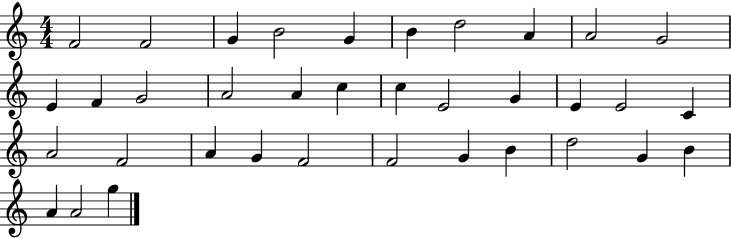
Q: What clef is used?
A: treble